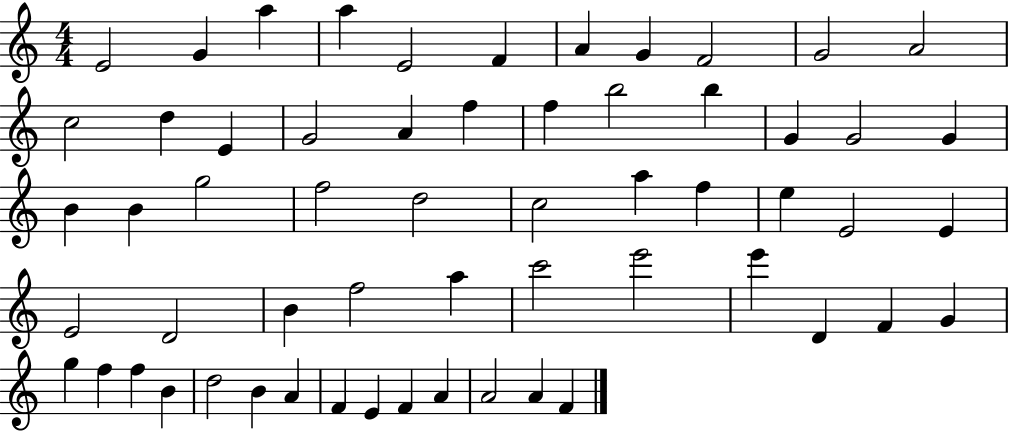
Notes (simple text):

E4/h G4/q A5/q A5/q E4/h F4/q A4/q G4/q F4/h G4/h A4/h C5/h D5/q E4/q G4/h A4/q F5/q F5/q B5/h B5/q G4/q G4/h G4/q B4/q B4/q G5/h F5/h D5/h C5/h A5/q F5/q E5/q E4/h E4/q E4/h D4/h B4/q F5/h A5/q C6/h E6/h E6/q D4/q F4/q G4/q G5/q F5/q F5/q B4/q D5/h B4/q A4/q F4/q E4/q F4/q A4/q A4/h A4/q F4/q